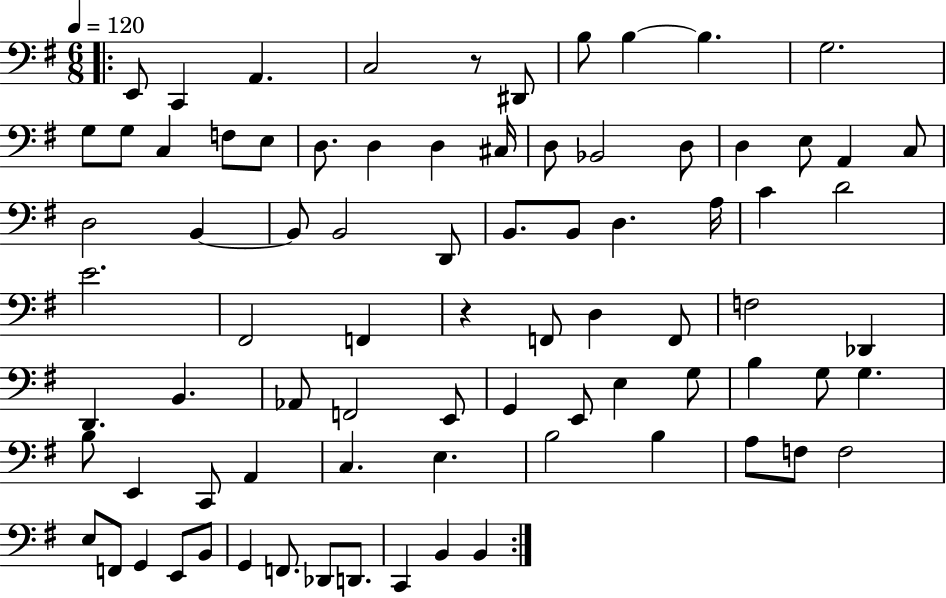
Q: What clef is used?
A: bass